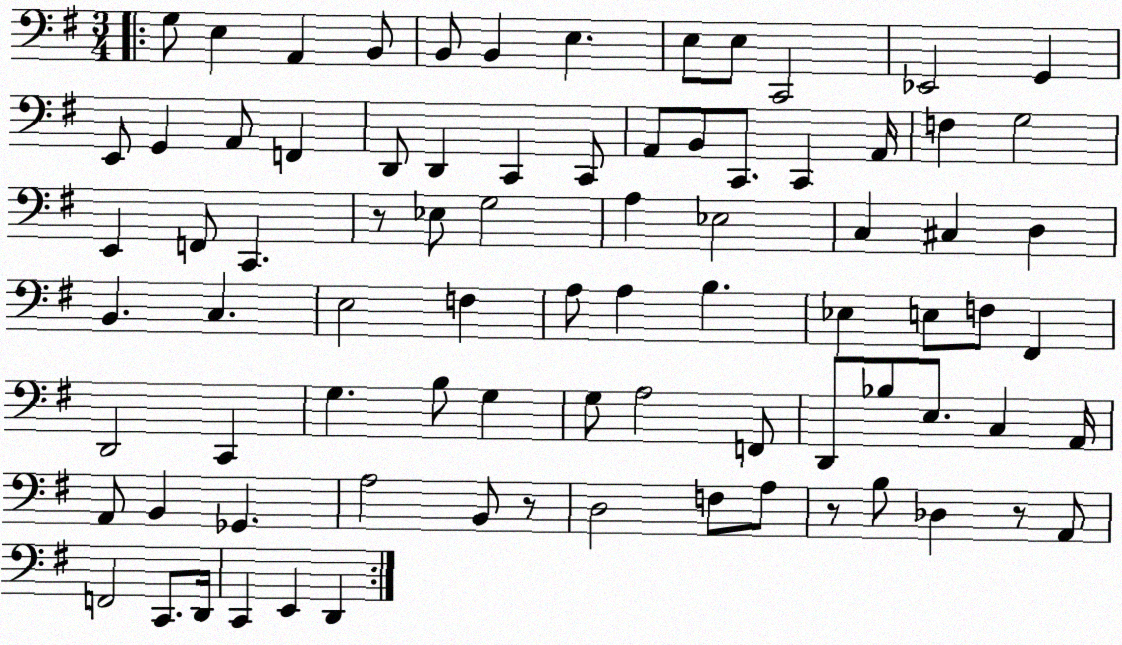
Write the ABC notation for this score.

X:1
T:
M:3/4
L:1/8
K:G clef=bass
|: G, E,2 A,,2 B,, | B,, B,,2 E,3 | E, E, C,,4 | _E,,4 G,,2 |
E,, G,,2 A,, =F,,2 | D,, D,,2 C,,2 C,, | A,, B,, C,,3/2 C,,2 A,,/2 | =F,2 G,4 |
E,,2 =F,, C,,3 | z _E, G,4 | A,2 _E,4 | C,2 ^C,2 D,2 |
B,,3 C,3 | E,4 =F,2 | A, A,2 B,3 | _E,2 =E, =F, ^F,,2 |
D,,4 C,,2 | G,3 B, G,2 | G, A,4 =F,, | D,, _B, E,3/2 C,2 A,,/2 |
A,, B,,2 _G,,3 | A,4 B,, z | D,4 =F, A, | z B, _D,2 z A,, |
=F,,4 C,,3/2 D,,/2 | C,,2 E,,2 D,,2 :|